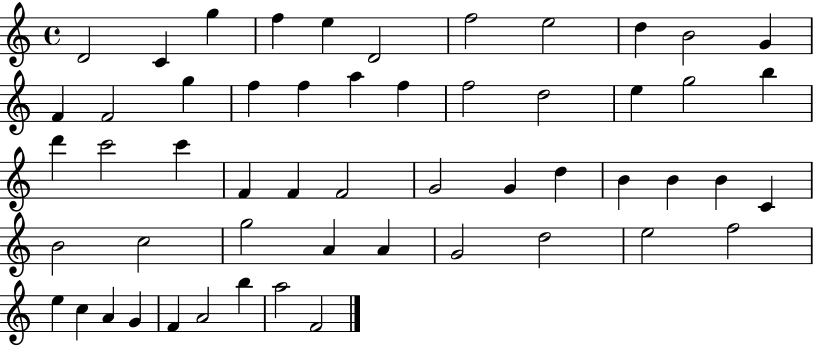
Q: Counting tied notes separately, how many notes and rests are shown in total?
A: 54